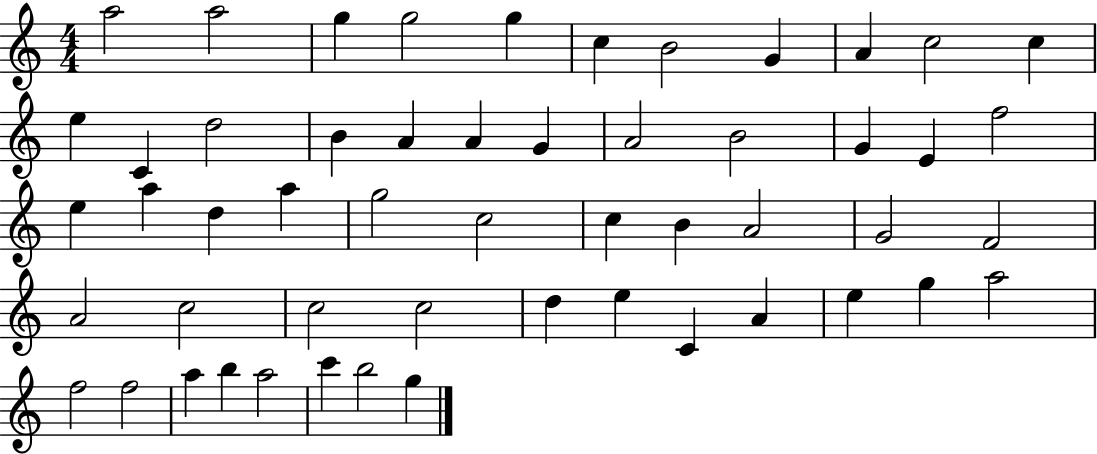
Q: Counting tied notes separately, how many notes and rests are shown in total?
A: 53